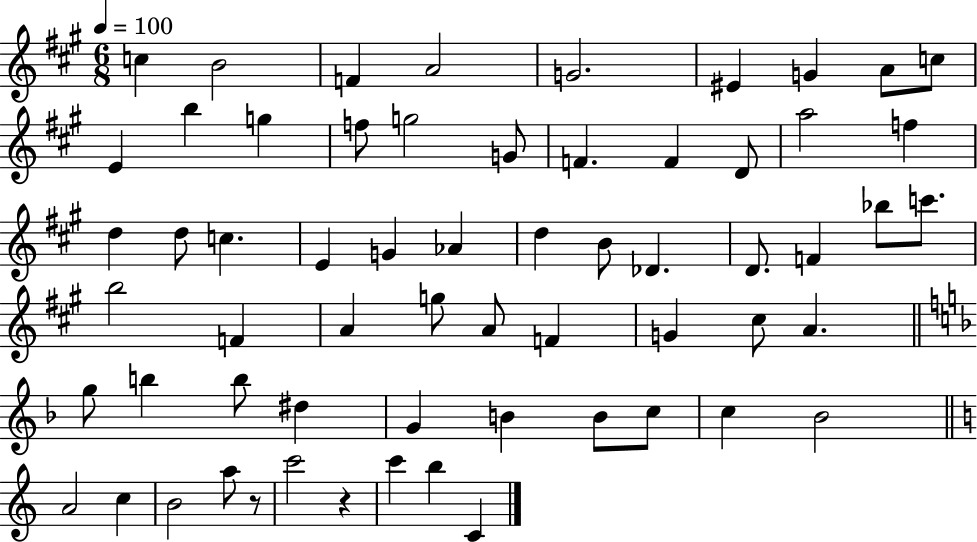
C5/q B4/h F4/q A4/h G4/h. E#4/q G4/q A4/e C5/e E4/q B5/q G5/q F5/e G5/h G4/e F4/q. F4/q D4/e A5/h F5/q D5/q D5/e C5/q. E4/q G4/q Ab4/q D5/q B4/e Db4/q. D4/e. F4/q Bb5/e C6/e. B5/h F4/q A4/q G5/e A4/e F4/q G4/q C#5/e A4/q. G5/e B5/q B5/e D#5/q G4/q B4/q B4/e C5/e C5/q Bb4/h A4/h C5/q B4/h A5/e R/e C6/h R/q C6/q B5/q C4/q